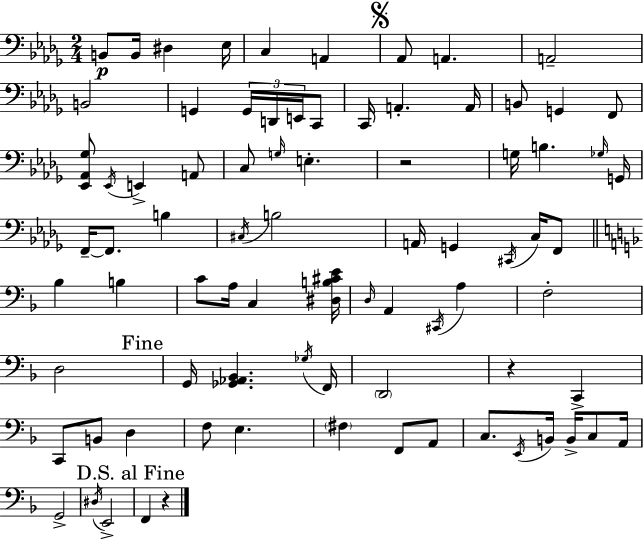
B2/e B2/s D#3/q Eb3/s C3/q A2/q Ab2/e A2/q. A2/h B2/h G2/q 3(G2/s D2/s E2/s) C2/e C2/s A2/q. A2/s B2/e G2/q F2/e [Eb2,Ab2,Gb3]/e {Eb2/s} E2/q A2/e C3/e {G3/s} E3/q. R/h G3/s B3/q. {Gb3/s} G2/s F2/s F2/e. B3/q {C#3/s} B3/h A2/s G2/q {C#2/s} C3/s F2/e Bb3/q B3/q C4/e A3/s C3/q [D#3,B3,C#4,E4]/s {D3/s} A2/q {C#2/s} A3/q F3/h D3/h G2/s [Gb2,Ab2,Bb2]/q. {Gb3/s} F2/s D2/h R/q C2/q C2/e B2/e D3/q F3/e E3/q. F#3/q F2/e A2/e C3/e. {E2/s} B2/s B2/s C3/e A2/s G2/h {D#3/s} E2/h F2/q R/q